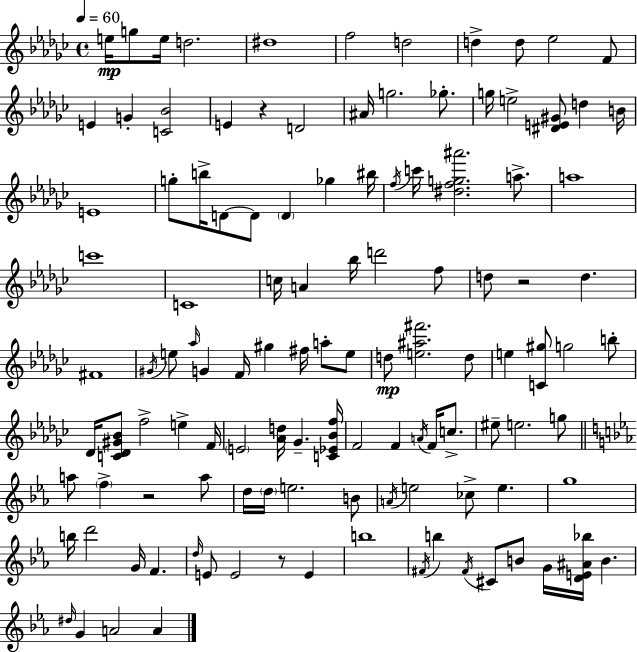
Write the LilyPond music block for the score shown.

{
  \clef treble
  \time 4/4
  \defaultTimeSignature
  \key ees \minor
  \tempo 4 = 60
  e''16\mp g''8 e''16 d''2. | dis''1 | f''2 d''2 | d''4-> d''8 ees''2 f'8 | \break e'4 g'4-. <c' bes'>2 | e'4 r4 d'2 | ais'16 g''2. ges''8.-. | g''16 e''2-> <dis' e' gis'>8 d''4 b'16 | \break e'1 | g''8-. b''16-> d'8~ d'8 \parenthesize d'4 ges''4 bis''16 | \acciaccatura { f''16 } c'''16 <dis'' f'' g'' ais'''>2. a''8.-> | a''1 | \break c'''1 | c'1 | c''16 a'4 bes''16 d'''2 f''8 | d''8 r2 d''4. | \break fis'1 | \acciaccatura { gis'16 } e''8 \grace { aes''16 } g'4 f'16 gis''4 fis''16 a''8-. e''8 | d''8\mp <e'' ais'' fis'''>2. d''8 | e''4 <c' gis''>8 g''2 b''8-. | \break des'16 <c' des' gis' bes'>8 f''2-> e''4-> f'16 | \parenthesize e'2 <aes' d''>16 ges'4.-- <c' ees' bes' f''>16 | f'2 f'4 \acciaccatura { a'16 } f'16 c''8.-> | eis''8-- e''2. g''8 | \break \bar "||" \break \key ees \major a''8 \parenthesize f''4-> r2 a''8 | d''16 \parenthesize d''16 e''2. b'8 | \acciaccatura { a'16 } e''2 ces''8-> e''4. | g''1 | \break b''16 d'''2 g'16 f'4. | \grace { d''16 } e'8 e'2 r8 e'4 | b''1 | \acciaccatura { fis'16 } b''4 \acciaccatura { fis'16 } cis'8 b'8 g'16 <d' e' ais' bes''>16 b'4. | \break \grace { dis''16 } g'4 a'2 a'4 | \bar "|."
}